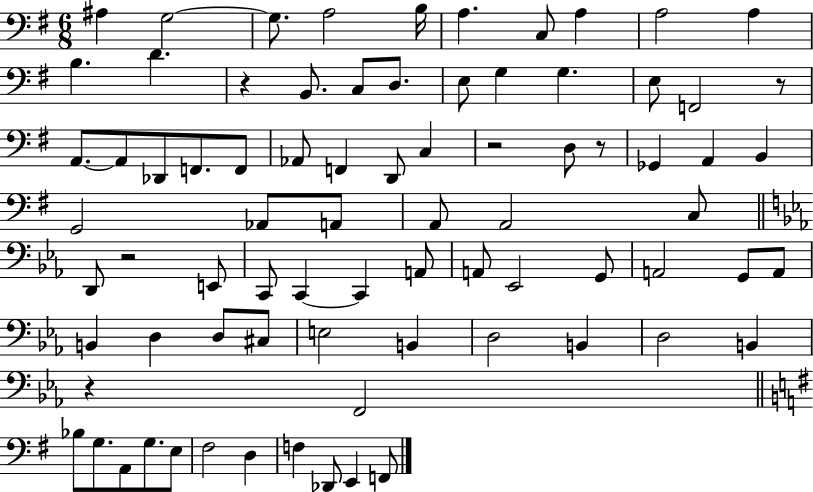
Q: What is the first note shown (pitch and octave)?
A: A#3